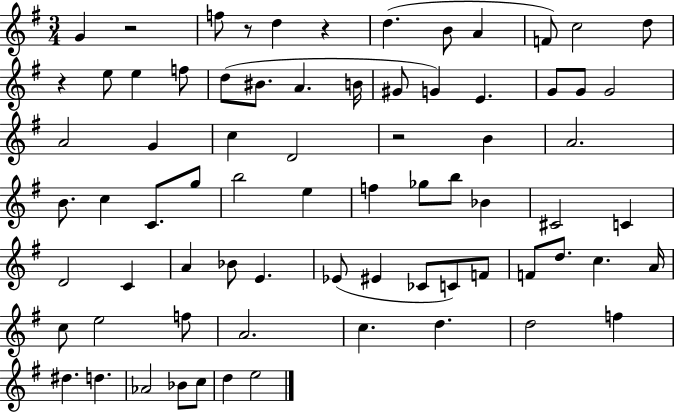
{
  \clef treble
  \numericTimeSignature
  \time 3/4
  \key g \major
  g'4 r2 | f''8 r8 d''4 r4 | d''4.( b'8 a'4 | f'8) c''2 d''8 | \break r4 e''8 e''4 f''8 | d''8( bis'8. a'4. b'16 | gis'8 g'4) e'4. | g'8 g'8 g'2 | \break a'2 g'4 | c''4 d'2 | r2 b'4 | a'2. | \break b'8. c''4 c'8. g''8 | b''2 e''4 | f''4 ges''8 b''8 bes'4 | cis'2 c'4 | \break d'2 c'4 | a'4 bes'8 e'4. | ees'8( eis'4 ces'8 c'8) f'8 | f'8 d''8. c''4. a'16 | \break c''8 e''2 f''8 | a'2. | c''4. d''4. | d''2 f''4 | \break dis''4. d''4. | aes'2 bes'8 c''8 | d''4 e''2 | \bar "|."
}